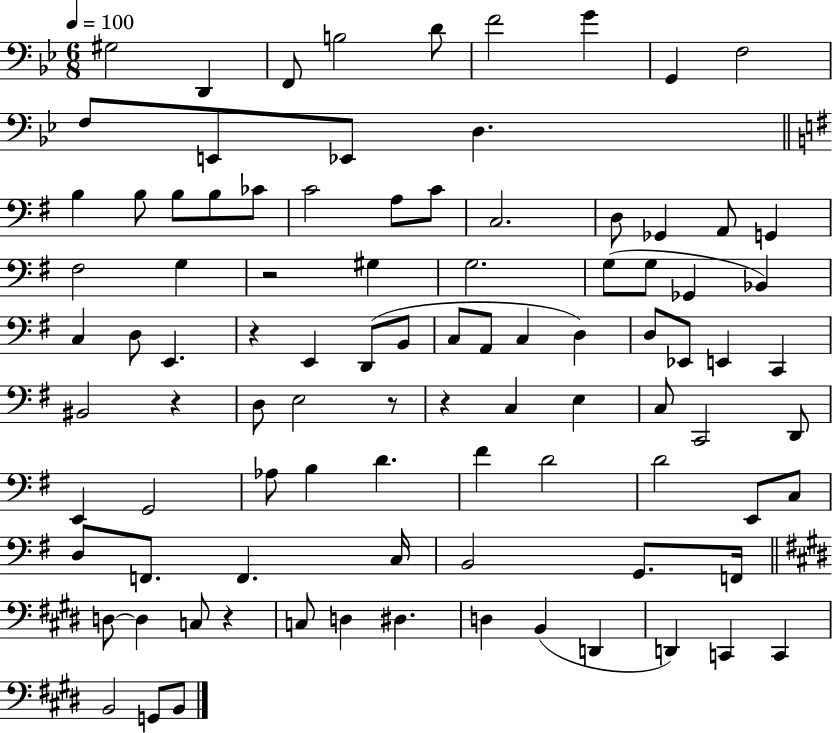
G#3/h D2/q F2/e B3/h D4/e F4/h G4/q G2/q F3/h F3/e E2/e Eb2/e D3/q. B3/q B3/e B3/e B3/e Cb4/e C4/h A3/e C4/e C3/h. D3/e Gb2/q A2/e G2/q F#3/h G3/q R/h G#3/q G3/h. G3/e G3/e Gb2/q Bb2/q C3/q D3/e E2/q. R/q E2/q D2/e B2/e C3/e A2/e C3/q D3/q D3/e Eb2/e E2/q C2/q B#2/h R/q D3/e E3/h R/e R/q C3/q E3/q C3/e C2/h D2/e E2/q G2/h Ab3/e B3/q D4/q. F#4/q D4/h D4/h E2/e C3/e D3/e F2/e. F2/q. C3/s B2/h G2/e. F2/s D3/e D3/q C3/e R/q C3/e D3/q D#3/q. D3/q B2/q D2/q D2/q C2/q C2/q B2/h G2/e B2/e